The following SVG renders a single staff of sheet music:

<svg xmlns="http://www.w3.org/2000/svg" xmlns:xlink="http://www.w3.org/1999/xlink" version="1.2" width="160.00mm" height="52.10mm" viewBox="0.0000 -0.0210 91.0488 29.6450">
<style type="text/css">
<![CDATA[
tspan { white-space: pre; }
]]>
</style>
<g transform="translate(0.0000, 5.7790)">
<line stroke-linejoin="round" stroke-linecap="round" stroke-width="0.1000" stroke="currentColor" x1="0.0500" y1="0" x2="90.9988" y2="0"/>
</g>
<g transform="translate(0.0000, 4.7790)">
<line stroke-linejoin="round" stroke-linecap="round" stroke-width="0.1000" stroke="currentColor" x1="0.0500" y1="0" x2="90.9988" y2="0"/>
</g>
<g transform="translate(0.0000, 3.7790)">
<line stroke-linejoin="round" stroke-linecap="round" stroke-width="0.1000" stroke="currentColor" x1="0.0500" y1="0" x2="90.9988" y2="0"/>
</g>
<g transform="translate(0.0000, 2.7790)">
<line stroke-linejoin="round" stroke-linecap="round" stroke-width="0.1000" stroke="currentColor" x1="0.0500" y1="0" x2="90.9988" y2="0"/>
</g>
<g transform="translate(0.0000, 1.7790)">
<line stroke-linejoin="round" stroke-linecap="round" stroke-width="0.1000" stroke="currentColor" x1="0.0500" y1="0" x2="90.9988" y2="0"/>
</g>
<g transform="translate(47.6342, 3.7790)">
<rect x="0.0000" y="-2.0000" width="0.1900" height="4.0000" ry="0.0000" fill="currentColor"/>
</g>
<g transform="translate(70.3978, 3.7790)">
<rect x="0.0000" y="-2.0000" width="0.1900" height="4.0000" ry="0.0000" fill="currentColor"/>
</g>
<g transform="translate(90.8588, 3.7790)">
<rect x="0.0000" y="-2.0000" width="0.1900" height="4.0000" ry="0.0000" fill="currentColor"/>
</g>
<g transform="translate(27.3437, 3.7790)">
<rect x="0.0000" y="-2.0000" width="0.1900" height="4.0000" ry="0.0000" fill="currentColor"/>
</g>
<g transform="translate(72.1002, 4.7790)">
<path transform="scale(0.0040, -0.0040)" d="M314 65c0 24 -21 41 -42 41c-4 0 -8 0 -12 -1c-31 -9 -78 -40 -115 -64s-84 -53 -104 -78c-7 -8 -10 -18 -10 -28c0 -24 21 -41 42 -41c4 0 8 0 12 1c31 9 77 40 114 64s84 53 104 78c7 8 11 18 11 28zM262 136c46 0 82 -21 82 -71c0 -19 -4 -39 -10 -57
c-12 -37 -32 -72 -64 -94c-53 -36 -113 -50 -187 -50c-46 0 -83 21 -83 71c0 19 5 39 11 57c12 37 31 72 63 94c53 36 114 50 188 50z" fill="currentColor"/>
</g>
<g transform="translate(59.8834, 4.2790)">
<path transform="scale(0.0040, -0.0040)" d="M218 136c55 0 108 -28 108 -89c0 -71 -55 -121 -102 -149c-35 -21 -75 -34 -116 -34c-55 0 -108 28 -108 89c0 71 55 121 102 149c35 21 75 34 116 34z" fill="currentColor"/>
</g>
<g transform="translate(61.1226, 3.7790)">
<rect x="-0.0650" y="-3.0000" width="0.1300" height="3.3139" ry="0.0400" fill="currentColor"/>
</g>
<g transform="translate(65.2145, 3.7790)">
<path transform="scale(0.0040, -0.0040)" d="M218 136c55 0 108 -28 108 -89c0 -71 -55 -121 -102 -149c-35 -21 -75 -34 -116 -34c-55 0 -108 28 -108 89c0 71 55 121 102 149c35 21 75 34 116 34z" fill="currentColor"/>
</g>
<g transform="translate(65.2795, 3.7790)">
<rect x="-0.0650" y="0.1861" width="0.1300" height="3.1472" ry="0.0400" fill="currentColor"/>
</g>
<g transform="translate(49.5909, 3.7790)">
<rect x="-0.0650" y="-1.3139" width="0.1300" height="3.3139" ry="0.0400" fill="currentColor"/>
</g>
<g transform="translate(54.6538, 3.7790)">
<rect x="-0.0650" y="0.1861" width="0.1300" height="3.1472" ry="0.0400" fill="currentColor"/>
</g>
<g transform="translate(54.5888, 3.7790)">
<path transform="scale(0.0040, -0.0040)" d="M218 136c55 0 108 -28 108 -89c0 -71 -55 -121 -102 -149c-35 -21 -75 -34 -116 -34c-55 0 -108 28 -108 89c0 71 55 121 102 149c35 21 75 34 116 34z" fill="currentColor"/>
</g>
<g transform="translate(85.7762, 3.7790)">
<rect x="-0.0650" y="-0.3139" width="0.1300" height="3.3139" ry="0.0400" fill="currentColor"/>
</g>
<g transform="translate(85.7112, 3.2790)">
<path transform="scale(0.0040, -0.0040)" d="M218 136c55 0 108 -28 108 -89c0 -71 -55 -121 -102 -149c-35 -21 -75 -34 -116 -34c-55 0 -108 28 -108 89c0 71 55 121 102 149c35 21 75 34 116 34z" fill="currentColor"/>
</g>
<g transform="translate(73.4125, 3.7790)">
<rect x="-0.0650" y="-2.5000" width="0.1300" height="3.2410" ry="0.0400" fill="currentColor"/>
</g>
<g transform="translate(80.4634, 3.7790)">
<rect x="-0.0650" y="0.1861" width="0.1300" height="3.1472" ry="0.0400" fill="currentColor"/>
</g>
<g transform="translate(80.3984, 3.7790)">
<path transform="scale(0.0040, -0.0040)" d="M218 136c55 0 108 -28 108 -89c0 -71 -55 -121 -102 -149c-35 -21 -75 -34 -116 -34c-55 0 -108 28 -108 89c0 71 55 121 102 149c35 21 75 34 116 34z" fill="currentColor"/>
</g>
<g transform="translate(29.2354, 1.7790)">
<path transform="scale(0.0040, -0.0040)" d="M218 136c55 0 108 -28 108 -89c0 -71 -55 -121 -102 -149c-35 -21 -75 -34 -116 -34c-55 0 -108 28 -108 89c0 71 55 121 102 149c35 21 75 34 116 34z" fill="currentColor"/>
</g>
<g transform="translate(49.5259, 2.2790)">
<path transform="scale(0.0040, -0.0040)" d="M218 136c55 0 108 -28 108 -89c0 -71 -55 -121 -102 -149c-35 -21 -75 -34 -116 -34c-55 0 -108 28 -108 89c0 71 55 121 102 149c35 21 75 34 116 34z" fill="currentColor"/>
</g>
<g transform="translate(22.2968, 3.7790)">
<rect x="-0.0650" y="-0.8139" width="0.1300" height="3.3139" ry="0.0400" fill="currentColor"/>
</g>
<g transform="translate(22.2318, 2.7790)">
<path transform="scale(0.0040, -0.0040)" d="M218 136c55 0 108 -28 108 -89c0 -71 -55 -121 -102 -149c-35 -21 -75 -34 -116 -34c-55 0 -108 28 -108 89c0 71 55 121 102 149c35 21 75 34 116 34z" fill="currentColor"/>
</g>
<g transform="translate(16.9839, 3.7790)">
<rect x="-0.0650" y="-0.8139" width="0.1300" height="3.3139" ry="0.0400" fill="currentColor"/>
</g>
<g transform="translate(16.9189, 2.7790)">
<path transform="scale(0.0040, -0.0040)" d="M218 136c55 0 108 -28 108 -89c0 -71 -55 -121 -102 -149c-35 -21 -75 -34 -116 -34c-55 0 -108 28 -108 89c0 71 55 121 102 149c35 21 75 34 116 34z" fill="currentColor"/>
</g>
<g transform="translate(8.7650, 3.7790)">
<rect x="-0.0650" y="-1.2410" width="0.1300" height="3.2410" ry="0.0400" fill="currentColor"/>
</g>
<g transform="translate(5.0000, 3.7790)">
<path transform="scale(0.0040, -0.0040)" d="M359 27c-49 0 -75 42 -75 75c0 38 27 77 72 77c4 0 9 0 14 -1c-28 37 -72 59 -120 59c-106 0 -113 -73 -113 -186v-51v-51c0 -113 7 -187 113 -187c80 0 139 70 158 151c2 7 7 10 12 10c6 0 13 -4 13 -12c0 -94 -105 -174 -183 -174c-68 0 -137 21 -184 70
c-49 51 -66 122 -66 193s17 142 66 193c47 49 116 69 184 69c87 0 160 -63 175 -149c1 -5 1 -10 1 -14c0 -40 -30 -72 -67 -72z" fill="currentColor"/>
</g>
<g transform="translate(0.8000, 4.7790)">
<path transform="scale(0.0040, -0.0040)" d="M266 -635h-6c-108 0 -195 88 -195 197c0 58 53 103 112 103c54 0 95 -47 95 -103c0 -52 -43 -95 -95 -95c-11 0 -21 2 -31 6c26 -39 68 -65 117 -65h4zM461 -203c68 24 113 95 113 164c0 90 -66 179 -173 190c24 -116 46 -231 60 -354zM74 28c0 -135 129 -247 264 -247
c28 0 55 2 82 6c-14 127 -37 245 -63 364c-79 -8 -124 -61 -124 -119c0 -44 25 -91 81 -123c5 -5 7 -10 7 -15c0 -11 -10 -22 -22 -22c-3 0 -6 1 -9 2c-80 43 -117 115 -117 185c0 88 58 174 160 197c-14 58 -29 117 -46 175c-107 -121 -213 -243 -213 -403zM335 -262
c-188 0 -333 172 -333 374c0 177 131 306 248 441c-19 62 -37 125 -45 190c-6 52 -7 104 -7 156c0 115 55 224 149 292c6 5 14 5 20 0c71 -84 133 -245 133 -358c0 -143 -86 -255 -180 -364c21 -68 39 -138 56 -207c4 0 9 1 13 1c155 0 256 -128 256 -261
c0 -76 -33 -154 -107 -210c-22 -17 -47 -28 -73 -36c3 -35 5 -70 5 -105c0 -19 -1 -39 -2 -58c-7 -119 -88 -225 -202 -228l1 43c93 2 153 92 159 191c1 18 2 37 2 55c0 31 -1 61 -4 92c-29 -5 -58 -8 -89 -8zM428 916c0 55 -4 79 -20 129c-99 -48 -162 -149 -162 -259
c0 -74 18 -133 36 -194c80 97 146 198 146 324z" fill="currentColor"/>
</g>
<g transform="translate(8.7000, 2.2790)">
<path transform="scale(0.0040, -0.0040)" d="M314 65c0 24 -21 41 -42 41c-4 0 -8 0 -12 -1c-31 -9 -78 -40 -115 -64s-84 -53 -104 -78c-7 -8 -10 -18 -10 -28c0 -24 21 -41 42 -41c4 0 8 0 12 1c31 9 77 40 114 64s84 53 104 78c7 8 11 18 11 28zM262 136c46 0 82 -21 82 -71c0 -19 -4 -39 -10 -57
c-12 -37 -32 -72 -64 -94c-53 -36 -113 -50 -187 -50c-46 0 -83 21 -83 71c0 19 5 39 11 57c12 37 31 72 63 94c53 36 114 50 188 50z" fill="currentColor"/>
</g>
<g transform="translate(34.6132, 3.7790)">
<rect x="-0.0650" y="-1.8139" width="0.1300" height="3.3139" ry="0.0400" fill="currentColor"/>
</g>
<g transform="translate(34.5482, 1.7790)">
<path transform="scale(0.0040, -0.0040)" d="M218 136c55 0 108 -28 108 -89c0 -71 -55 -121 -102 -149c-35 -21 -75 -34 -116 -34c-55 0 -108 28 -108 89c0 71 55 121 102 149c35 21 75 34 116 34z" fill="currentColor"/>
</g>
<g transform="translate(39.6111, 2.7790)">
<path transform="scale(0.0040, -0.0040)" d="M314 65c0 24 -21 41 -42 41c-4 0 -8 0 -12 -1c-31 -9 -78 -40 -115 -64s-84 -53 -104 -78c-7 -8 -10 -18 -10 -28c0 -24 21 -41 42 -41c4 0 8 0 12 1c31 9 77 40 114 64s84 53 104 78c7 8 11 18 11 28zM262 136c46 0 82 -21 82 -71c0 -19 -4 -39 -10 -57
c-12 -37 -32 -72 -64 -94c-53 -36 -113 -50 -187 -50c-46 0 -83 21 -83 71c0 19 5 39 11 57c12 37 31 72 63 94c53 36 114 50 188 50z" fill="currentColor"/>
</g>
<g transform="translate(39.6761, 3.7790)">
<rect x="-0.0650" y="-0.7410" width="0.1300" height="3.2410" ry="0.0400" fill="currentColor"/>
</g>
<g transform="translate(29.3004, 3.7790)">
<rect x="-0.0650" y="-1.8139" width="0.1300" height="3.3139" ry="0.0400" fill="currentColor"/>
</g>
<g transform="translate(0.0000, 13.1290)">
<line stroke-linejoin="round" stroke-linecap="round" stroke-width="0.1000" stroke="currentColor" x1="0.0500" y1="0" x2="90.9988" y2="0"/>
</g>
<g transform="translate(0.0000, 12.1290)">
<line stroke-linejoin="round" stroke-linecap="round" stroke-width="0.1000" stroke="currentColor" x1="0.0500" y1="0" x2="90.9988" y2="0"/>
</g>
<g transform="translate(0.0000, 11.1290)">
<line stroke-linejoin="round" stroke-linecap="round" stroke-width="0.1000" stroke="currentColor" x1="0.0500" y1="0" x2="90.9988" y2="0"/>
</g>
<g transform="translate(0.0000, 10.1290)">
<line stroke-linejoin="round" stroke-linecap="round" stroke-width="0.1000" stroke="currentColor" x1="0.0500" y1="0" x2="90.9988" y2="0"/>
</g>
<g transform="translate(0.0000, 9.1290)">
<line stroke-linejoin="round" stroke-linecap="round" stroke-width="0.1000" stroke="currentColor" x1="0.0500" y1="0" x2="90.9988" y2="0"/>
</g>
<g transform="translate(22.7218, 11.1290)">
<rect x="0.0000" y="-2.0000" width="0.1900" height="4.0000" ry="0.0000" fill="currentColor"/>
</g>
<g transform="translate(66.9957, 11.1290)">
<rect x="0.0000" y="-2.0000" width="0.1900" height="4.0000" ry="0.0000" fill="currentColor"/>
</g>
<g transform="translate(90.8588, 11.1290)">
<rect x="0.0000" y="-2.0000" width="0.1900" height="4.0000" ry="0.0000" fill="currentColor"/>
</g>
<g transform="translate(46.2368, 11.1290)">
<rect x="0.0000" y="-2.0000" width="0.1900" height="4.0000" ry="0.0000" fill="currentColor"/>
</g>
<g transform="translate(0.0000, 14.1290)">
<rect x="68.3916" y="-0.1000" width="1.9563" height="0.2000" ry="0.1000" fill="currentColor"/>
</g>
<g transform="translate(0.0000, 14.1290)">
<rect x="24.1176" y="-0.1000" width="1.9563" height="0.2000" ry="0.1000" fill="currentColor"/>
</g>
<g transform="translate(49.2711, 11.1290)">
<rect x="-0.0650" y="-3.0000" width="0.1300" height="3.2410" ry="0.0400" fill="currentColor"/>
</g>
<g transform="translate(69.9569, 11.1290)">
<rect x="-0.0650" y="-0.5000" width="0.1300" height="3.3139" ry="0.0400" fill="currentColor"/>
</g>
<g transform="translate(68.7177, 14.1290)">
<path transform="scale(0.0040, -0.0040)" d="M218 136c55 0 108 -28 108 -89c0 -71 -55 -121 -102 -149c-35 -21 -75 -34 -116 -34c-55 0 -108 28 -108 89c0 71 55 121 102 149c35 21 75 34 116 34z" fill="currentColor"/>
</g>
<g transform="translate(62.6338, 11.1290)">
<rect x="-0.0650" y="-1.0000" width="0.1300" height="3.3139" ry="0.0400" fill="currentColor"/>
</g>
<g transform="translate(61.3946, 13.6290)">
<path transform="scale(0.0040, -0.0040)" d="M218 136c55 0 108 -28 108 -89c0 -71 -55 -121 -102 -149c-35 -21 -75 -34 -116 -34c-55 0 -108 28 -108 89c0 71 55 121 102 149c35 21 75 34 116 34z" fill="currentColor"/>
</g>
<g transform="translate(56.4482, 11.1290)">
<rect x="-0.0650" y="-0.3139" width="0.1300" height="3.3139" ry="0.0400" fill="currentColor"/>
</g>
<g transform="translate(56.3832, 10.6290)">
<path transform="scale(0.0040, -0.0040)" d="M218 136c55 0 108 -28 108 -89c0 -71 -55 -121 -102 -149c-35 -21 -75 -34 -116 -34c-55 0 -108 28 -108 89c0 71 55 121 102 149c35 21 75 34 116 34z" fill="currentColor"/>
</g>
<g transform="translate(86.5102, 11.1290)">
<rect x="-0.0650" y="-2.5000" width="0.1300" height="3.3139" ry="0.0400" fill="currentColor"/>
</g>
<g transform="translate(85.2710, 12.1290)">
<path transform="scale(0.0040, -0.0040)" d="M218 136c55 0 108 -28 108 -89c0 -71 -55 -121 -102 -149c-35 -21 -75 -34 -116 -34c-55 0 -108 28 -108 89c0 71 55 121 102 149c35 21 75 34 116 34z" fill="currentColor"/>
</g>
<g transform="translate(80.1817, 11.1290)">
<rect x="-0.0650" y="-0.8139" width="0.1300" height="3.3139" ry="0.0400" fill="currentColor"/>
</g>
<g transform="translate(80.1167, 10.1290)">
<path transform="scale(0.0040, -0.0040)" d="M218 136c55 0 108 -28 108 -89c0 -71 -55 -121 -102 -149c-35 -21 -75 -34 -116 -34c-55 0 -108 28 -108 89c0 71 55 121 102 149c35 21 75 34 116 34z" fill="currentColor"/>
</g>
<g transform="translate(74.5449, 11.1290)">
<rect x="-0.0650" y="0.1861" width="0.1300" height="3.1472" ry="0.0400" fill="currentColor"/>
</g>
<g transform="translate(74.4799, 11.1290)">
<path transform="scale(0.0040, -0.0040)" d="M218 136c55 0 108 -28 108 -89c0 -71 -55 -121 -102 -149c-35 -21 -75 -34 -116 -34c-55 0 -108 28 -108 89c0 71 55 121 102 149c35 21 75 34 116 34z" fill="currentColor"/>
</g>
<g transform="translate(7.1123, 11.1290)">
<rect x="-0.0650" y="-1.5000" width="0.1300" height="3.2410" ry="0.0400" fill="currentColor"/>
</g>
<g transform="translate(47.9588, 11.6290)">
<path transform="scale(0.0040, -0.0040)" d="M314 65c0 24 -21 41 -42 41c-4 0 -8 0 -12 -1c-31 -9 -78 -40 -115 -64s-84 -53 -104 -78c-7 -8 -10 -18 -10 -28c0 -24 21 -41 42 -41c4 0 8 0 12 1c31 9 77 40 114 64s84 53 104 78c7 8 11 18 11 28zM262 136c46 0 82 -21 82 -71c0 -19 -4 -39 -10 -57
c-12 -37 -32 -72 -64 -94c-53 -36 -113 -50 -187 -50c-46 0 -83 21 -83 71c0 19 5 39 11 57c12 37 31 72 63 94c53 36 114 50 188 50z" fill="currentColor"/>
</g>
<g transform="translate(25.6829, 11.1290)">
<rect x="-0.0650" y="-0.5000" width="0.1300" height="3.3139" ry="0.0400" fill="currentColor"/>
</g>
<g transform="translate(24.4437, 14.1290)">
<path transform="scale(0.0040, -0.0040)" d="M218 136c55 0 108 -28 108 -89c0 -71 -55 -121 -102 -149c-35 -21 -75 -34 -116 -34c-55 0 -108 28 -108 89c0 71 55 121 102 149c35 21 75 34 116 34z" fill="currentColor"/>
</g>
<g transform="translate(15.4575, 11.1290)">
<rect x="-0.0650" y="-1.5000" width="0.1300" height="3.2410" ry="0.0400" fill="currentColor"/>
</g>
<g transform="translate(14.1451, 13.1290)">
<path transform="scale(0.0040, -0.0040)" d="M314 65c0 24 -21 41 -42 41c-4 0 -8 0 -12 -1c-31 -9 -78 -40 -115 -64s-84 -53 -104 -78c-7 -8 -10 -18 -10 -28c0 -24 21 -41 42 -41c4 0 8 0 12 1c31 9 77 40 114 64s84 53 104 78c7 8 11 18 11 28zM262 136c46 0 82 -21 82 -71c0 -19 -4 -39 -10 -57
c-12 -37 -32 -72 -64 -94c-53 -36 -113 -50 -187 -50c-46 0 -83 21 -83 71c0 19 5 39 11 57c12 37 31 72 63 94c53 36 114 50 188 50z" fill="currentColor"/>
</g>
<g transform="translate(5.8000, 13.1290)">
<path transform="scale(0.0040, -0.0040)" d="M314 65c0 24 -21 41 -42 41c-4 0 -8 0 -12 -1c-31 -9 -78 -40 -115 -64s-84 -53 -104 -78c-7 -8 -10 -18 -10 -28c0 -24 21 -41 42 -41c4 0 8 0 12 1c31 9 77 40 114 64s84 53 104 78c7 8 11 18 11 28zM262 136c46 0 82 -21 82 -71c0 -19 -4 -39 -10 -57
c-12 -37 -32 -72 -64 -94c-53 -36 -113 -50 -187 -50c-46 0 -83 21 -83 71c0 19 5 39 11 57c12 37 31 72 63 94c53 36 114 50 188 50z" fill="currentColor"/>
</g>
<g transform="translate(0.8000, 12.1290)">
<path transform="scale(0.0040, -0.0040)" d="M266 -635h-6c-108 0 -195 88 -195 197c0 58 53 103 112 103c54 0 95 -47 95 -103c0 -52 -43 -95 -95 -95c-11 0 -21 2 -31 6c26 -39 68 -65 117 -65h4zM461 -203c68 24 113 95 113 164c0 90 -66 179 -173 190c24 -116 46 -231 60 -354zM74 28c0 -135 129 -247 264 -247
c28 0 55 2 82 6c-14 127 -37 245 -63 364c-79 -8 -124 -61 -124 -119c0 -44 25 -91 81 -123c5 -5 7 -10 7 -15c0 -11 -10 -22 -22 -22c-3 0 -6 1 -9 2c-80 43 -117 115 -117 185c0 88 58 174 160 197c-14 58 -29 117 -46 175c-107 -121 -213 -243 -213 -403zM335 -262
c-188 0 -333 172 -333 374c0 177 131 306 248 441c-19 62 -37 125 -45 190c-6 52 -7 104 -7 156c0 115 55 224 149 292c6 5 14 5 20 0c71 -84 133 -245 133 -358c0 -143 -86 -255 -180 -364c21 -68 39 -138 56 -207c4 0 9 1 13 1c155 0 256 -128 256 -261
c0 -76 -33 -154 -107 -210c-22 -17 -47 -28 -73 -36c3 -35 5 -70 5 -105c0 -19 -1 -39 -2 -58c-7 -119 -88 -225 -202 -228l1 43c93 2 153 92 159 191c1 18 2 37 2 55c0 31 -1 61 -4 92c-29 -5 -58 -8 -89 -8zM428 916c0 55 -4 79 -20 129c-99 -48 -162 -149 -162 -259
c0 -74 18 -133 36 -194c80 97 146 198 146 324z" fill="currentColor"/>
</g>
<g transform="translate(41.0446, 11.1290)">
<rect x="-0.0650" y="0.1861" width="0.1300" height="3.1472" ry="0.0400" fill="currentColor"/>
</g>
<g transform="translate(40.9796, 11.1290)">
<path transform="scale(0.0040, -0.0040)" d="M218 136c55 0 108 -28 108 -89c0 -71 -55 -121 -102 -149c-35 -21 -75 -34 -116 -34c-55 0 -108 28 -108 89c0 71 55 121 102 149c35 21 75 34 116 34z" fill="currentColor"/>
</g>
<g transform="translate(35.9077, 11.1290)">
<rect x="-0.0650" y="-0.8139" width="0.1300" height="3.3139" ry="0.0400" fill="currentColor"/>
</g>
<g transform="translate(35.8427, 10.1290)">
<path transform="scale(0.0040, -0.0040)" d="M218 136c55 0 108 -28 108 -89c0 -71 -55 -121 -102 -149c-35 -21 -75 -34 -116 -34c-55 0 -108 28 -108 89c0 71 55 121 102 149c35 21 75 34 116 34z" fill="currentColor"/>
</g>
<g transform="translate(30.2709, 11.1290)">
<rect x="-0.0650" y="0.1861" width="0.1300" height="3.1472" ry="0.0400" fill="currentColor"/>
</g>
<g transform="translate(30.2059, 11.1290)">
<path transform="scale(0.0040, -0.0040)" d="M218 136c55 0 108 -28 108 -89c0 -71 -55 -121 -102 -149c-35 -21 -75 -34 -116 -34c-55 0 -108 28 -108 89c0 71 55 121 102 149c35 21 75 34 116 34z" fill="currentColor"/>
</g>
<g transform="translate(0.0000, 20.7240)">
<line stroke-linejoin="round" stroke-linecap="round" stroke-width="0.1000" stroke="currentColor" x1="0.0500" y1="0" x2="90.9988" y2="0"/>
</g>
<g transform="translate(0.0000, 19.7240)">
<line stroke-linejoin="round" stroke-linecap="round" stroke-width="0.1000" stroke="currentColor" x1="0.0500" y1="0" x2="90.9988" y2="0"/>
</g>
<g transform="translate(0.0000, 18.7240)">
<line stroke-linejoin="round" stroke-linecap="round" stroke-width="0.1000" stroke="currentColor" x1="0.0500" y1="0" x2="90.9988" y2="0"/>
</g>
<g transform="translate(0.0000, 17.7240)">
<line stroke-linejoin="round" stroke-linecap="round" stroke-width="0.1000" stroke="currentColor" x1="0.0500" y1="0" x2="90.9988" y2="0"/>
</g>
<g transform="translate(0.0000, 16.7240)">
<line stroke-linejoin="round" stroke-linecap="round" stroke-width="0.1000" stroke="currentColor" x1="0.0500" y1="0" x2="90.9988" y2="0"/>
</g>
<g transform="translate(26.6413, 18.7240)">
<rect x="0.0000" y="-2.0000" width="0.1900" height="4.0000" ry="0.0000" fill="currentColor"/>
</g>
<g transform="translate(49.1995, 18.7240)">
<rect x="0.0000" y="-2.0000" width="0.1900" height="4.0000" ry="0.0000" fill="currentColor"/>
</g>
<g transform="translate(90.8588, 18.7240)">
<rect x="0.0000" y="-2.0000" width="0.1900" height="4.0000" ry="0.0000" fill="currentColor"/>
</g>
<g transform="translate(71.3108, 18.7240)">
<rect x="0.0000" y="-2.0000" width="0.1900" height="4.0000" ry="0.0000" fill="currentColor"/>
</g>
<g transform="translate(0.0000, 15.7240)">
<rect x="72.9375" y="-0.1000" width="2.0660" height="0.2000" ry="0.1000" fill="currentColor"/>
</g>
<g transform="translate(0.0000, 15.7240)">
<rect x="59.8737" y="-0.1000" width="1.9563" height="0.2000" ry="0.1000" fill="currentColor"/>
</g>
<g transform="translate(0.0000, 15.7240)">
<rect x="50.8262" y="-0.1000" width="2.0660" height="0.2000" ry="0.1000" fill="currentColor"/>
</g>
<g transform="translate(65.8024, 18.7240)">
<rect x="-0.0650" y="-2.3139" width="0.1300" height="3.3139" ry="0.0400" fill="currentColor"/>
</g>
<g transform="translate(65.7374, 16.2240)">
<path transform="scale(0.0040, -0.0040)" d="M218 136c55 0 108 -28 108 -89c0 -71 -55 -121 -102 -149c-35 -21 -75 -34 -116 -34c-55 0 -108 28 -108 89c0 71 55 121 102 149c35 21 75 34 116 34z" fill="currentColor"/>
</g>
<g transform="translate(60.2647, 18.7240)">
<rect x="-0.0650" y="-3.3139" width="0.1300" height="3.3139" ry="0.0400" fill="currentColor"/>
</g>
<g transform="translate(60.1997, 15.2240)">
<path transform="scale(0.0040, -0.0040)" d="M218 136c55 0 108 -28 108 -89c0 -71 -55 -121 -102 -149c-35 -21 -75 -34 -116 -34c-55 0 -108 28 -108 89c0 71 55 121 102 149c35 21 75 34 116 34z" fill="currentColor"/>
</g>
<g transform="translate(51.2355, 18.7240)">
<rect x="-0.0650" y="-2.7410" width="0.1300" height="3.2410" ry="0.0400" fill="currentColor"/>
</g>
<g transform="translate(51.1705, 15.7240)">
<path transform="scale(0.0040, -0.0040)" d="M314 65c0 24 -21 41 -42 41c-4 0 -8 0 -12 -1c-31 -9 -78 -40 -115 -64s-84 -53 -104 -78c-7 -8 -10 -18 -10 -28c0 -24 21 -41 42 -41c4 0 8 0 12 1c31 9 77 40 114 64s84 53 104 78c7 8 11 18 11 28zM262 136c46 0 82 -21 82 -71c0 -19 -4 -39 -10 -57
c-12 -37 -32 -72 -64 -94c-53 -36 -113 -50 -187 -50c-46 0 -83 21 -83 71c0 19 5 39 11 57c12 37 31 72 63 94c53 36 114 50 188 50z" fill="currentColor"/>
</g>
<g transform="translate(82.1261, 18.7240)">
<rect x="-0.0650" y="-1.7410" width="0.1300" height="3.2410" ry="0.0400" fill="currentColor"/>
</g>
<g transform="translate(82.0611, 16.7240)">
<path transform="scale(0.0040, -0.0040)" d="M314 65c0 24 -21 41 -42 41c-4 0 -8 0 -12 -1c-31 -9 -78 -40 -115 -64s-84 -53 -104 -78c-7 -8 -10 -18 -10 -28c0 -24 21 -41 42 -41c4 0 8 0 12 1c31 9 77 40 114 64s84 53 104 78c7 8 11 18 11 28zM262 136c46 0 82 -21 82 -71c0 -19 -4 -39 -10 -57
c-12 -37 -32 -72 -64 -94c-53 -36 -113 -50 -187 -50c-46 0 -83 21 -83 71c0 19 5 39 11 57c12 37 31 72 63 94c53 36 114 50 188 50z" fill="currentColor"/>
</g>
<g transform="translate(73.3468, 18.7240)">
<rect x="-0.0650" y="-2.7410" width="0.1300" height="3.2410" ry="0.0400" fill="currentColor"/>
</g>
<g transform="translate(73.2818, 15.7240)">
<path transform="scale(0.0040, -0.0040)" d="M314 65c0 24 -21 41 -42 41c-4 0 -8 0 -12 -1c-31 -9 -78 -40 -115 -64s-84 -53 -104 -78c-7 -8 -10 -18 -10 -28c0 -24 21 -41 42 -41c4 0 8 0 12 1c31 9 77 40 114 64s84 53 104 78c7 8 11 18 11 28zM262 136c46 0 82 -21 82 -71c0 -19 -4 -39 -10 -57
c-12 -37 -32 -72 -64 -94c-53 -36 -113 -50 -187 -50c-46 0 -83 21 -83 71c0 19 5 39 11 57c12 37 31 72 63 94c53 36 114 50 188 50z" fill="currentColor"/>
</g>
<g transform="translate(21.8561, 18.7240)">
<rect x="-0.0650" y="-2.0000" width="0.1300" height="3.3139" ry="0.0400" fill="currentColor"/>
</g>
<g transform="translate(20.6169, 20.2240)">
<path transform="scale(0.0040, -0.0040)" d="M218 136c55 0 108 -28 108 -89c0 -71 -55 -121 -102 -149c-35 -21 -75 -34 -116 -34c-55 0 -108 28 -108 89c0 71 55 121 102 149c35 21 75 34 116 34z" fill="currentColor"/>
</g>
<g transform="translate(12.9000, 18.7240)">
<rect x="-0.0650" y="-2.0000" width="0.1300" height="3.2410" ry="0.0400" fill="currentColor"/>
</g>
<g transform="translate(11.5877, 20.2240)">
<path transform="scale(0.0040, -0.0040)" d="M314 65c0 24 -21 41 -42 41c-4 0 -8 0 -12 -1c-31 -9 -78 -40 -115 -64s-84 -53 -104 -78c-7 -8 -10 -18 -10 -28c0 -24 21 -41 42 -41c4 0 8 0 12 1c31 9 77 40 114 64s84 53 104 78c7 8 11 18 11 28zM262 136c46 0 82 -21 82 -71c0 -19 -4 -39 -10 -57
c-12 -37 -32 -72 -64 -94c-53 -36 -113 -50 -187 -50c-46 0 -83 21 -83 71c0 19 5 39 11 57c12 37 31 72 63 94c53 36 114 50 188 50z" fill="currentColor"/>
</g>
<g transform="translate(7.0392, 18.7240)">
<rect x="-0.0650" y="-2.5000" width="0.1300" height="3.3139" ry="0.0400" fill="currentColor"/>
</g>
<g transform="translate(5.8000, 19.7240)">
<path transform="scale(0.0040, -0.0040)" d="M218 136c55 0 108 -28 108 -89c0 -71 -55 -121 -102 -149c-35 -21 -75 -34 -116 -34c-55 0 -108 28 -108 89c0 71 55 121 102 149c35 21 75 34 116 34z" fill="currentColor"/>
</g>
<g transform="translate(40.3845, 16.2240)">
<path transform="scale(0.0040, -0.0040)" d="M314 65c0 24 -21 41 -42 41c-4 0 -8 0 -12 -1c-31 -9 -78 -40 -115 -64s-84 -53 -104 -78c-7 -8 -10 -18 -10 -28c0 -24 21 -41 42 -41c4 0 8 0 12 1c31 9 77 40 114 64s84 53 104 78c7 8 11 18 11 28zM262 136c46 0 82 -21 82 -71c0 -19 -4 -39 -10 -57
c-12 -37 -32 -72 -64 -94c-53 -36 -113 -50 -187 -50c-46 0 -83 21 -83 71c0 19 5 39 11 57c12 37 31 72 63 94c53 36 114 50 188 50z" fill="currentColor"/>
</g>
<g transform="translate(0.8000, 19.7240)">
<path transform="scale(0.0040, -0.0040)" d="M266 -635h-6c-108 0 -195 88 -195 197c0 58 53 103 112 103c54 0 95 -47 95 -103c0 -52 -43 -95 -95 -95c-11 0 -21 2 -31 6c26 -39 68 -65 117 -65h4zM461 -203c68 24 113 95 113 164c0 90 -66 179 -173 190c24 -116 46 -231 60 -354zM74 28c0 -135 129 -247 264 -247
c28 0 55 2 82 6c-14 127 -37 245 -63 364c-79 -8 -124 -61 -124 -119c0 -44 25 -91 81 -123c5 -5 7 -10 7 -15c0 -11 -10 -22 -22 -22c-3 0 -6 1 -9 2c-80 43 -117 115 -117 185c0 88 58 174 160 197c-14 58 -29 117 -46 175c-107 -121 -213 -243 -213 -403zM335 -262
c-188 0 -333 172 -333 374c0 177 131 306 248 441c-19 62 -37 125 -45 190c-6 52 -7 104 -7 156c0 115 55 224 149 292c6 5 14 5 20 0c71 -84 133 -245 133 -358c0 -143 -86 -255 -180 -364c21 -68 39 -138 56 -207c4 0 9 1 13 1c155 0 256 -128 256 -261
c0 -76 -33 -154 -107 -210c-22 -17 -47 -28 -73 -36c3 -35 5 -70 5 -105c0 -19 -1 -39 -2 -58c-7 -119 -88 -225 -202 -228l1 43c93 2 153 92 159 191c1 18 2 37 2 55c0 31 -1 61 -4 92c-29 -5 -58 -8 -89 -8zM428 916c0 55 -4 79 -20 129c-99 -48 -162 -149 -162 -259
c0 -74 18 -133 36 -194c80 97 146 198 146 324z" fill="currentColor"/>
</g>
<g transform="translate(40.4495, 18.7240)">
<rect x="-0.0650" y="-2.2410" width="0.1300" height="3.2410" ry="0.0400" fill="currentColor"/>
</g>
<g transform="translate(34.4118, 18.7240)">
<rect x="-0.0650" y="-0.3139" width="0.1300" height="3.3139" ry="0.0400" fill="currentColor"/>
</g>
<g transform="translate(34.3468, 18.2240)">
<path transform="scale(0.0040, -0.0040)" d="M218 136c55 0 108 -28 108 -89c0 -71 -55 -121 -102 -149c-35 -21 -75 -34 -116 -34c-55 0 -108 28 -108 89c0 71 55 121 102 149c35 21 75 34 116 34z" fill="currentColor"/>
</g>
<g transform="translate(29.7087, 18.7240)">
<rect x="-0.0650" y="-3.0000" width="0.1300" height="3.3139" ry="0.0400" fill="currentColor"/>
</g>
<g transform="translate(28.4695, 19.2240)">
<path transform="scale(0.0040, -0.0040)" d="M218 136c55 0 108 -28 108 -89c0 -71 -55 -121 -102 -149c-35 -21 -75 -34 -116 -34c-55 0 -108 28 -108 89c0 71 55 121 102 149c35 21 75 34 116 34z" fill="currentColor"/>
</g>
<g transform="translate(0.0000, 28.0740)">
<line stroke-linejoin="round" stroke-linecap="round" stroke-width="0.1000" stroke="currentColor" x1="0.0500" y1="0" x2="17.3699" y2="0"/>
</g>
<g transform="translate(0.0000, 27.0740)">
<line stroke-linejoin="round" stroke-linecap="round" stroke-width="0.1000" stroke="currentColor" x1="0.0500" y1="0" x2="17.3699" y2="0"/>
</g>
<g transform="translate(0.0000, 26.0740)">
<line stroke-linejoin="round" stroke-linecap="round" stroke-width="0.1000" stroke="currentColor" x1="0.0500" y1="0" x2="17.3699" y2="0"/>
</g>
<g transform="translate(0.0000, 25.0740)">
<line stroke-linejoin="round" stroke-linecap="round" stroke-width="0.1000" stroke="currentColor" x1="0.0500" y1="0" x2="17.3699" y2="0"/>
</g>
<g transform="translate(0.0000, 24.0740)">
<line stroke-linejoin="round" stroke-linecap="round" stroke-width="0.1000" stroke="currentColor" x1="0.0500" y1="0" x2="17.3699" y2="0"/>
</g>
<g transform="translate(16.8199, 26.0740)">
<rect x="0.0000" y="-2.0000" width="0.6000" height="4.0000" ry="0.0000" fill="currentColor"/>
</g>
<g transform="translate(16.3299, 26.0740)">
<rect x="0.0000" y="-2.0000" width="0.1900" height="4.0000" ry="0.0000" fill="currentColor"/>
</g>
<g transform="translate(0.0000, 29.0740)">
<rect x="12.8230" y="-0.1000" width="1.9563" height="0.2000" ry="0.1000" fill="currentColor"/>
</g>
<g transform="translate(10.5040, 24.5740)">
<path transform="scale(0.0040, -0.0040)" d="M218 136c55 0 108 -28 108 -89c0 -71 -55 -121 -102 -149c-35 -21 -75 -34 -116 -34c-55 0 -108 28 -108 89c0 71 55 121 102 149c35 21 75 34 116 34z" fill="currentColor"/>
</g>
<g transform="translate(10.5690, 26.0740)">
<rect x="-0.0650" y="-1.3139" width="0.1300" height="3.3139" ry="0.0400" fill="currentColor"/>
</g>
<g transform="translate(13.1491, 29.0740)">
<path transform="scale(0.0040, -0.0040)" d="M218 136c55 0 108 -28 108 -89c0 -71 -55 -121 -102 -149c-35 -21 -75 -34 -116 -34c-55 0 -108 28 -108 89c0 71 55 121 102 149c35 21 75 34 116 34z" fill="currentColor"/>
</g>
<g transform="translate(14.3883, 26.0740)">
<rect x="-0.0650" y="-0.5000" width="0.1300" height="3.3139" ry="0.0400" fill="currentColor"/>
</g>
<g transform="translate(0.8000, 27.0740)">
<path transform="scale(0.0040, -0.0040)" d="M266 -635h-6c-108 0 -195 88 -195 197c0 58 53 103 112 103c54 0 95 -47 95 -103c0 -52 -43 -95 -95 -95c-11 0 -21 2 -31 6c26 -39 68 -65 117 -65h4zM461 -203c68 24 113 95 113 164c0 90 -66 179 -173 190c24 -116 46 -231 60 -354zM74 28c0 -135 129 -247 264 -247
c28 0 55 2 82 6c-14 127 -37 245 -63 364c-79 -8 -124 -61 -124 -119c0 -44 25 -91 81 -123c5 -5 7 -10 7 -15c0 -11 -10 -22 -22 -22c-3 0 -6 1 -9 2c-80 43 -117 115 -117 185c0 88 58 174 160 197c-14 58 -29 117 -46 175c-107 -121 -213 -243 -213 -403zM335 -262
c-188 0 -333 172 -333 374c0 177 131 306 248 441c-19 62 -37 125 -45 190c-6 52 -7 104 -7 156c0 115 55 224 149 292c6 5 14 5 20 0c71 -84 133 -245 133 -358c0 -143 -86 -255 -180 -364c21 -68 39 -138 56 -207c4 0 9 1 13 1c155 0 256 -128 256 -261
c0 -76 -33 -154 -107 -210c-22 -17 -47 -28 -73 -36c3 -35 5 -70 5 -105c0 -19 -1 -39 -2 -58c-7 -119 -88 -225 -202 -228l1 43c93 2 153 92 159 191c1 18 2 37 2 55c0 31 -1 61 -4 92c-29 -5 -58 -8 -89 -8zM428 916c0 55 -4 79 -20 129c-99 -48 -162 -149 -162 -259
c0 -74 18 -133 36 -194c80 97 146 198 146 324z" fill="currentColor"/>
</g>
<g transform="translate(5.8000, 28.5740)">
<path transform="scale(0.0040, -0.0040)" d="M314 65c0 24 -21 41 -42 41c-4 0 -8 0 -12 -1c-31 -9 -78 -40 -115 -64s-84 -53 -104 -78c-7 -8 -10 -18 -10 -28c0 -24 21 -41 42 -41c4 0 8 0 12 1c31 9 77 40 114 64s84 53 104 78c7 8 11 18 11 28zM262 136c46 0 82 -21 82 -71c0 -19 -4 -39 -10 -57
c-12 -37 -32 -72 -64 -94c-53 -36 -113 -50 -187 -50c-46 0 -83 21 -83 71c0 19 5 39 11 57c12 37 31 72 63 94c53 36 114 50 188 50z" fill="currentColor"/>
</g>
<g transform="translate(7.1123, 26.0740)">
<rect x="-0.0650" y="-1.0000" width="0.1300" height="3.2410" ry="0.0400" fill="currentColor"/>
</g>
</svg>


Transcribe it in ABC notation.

X:1
T:
M:C
L:1/8
K:C
e4 d2 d2 | f2 f2 d4 | e2 B2 A2 B2 | G4 B2 c2 |
E4 E4 | C2 B2 d2 B2 | A4 c2 D2 | C2 B2 d2 G2 |
G2 F4 F2 | A2 c2 g4 | a4 b2 g2 | a4 f4 |
D4 e2 C2 |]